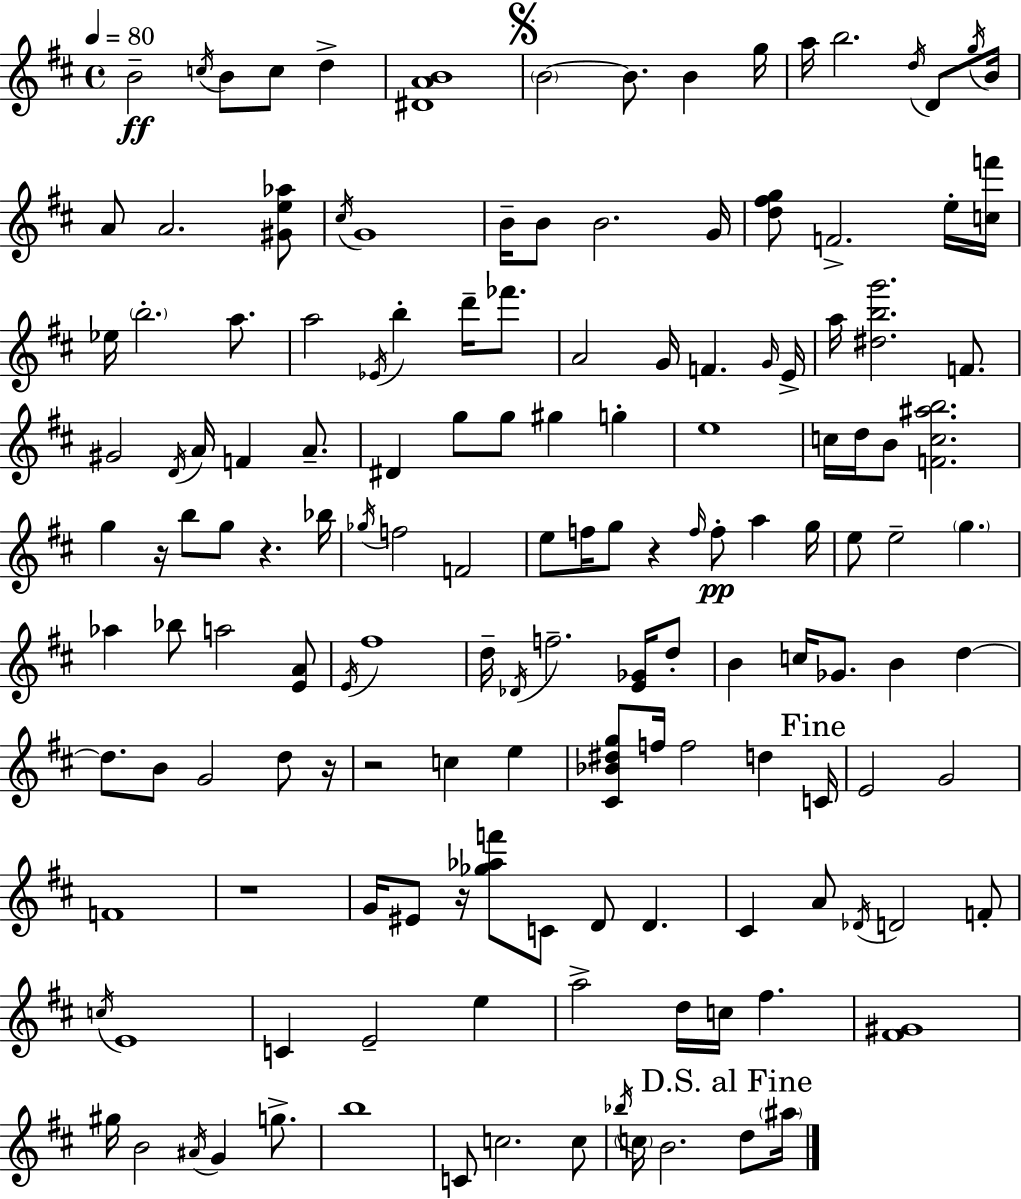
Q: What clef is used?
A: treble